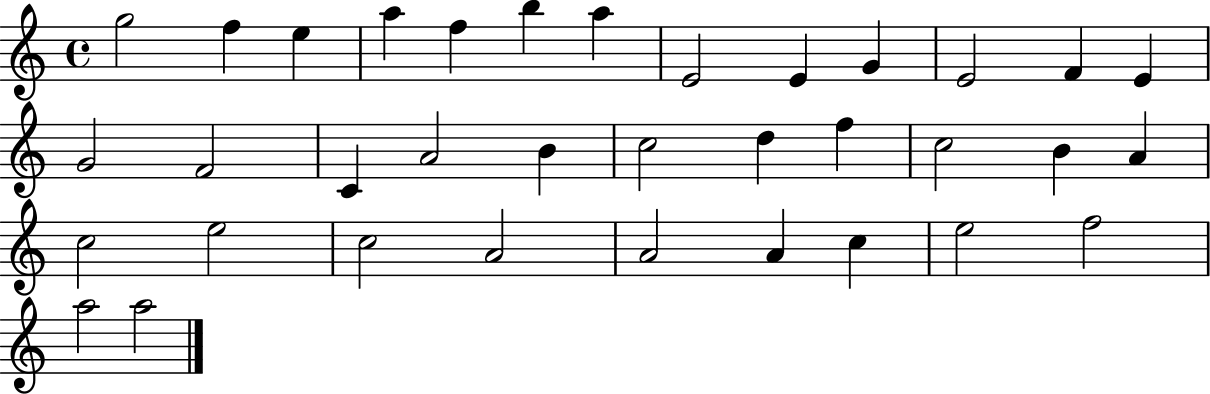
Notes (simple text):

G5/h F5/q E5/q A5/q F5/q B5/q A5/q E4/h E4/q G4/q E4/h F4/q E4/q G4/h F4/h C4/q A4/h B4/q C5/h D5/q F5/q C5/h B4/q A4/q C5/h E5/h C5/h A4/h A4/h A4/q C5/q E5/h F5/h A5/h A5/h